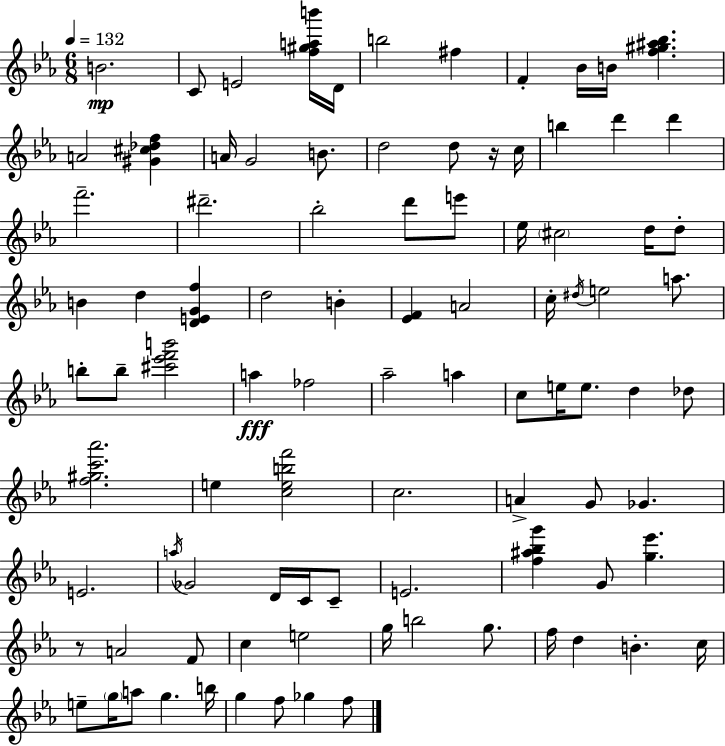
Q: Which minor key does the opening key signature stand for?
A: C minor